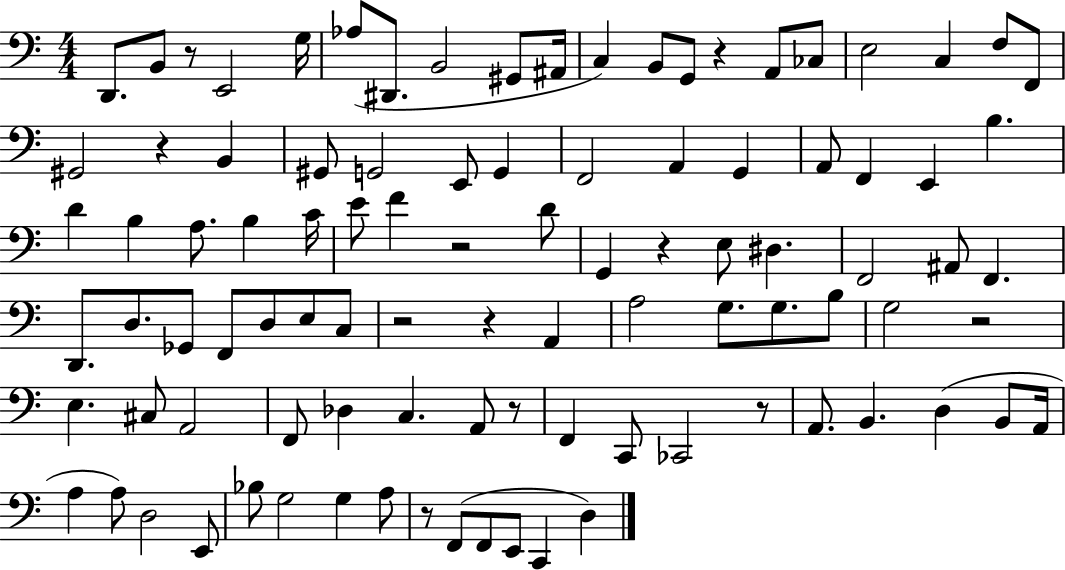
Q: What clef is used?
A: bass